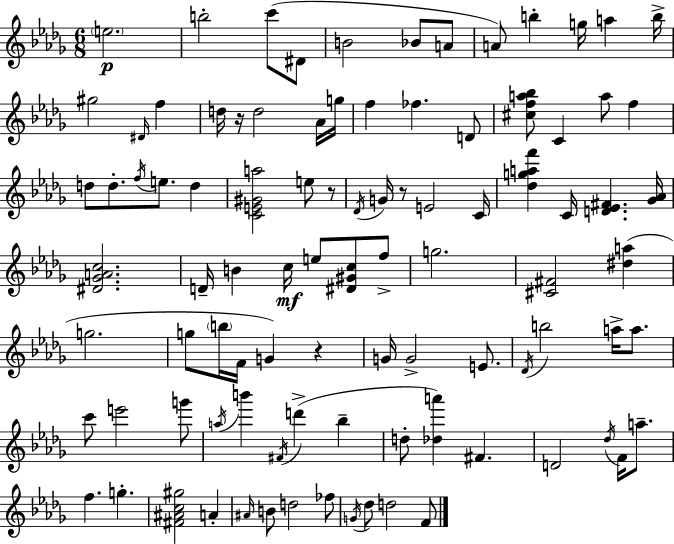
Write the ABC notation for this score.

X:1
T:
M:6/8
L:1/8
K:Bbm
!p!=e6 | .=b4 (c' ^D | =B4 _B =A | =A) .=b2 =g/2 =a2 !accent!=b/2 |
^g4 {^D/2} f2 | =d/2 z/2 =d4 A/2 =g/2 | f2 _f3 =D | [^cf=ab] =C2 =a f2 |
=d .=d3/2 {/f/2} =e3/2 =d2 | [C=E^G=a]4 =e z | {/D/2} =G/2 z =E4 C/2 | [d=g=af']2 C/2 [=DE^F]3 [_G_A]/2 |
[^DG=Ac]6 | !tenuto!=D/2 =B2 !mf!c/2 =e [^D^Gc] !accent!f | =g6 | [^C^F]4 ([^d=a]2 |
=g6 | =g =b/2 F/2 =G2) z2 | =G/2 !accent!=G4 =E3/2 | {/D/2} =b4 !accent!=a/2 =a3/2 |
c' =e'4 =g' | {/=a/2} =b'2 {/^F/2} (!accent!=d'2 !tenuto!_b2 | .=d [_d=a']2) ^F3 | =D4 {/_d/2} F/2 !tenuto!=a3/2 |
f3 .=g3 | [^F^Ac^g]4 .=A2 | {^A/2} =B =d4 _f | {/=G/2} d =d4 F |]